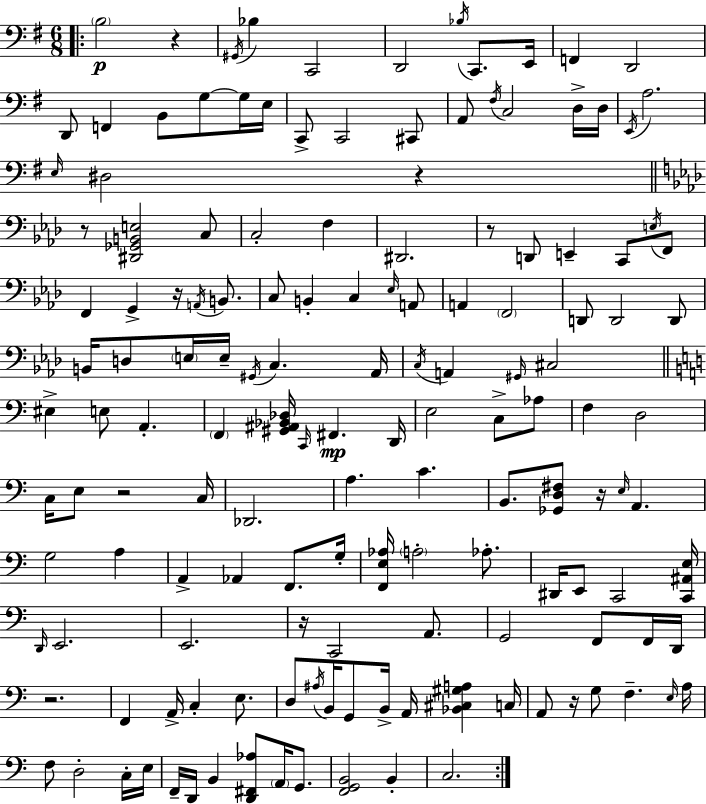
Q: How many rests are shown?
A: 10